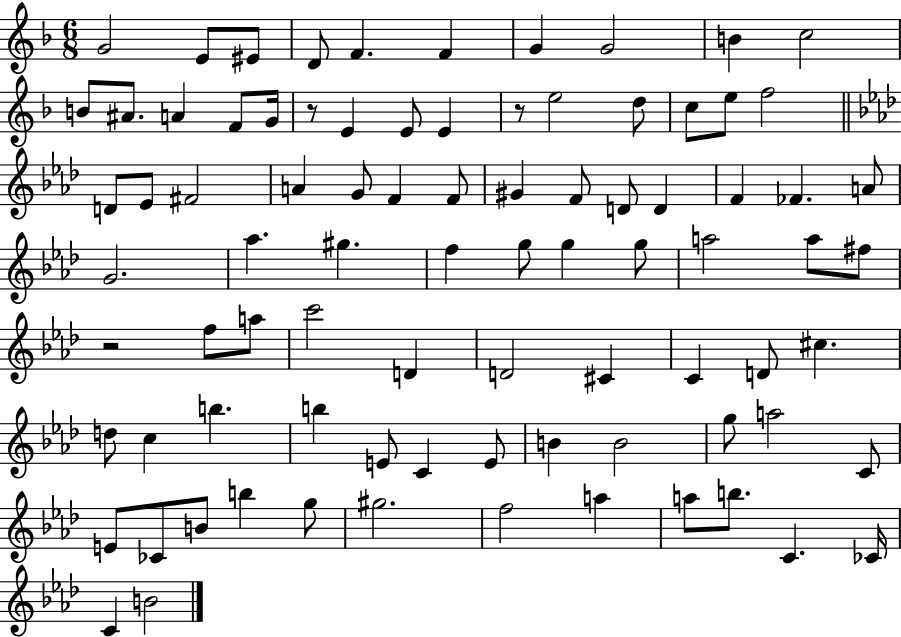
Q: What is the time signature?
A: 6/8